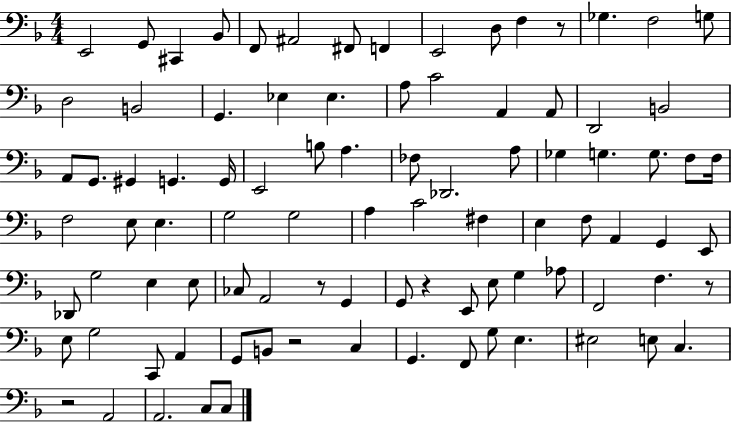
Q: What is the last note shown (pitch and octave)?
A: C3